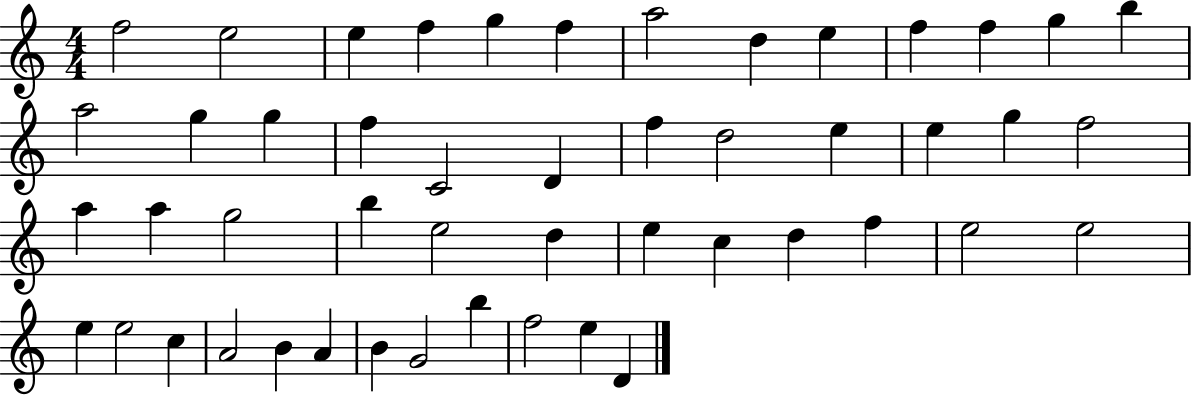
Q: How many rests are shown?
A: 0